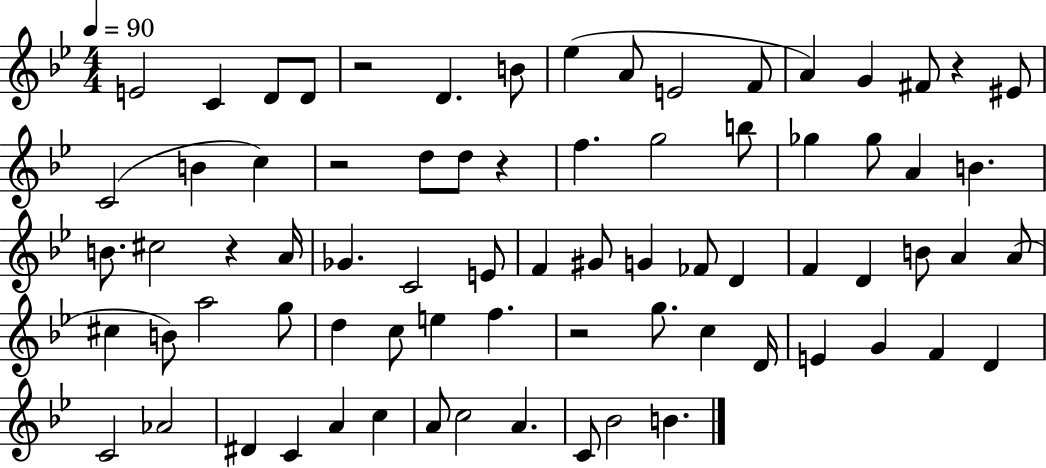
E4/h C4/q D4/e D4/e R/h D4/q. B4/e Eb5/q A4/e E4/h F4/e A4/q G4/q F#4/e R/q E#4/e C4/h B4/q C5/q R/h D5/e D5/e R/q F5/q. G5/h B5/e Gb5/q Gb5/e A4/q B4/q. B4/e. C#5/h R/q A4/s Gb4/q. C4/h E4/e F4/q G#4/e G4/q Fb4/e D4/q F4/q D4/q B4/e A4/q A4/e C#5/q B4/e A5/h G5/e D5/q C5/e E5/q F5/q. R/h G5/e. C5/q D4/s E4/q G4/q F4/q D4/q C4/h Ab4/h D#4/q C4/q A4/q C5/q A4/e C5/h A4/q. C4/e Bb4/h B4/q.